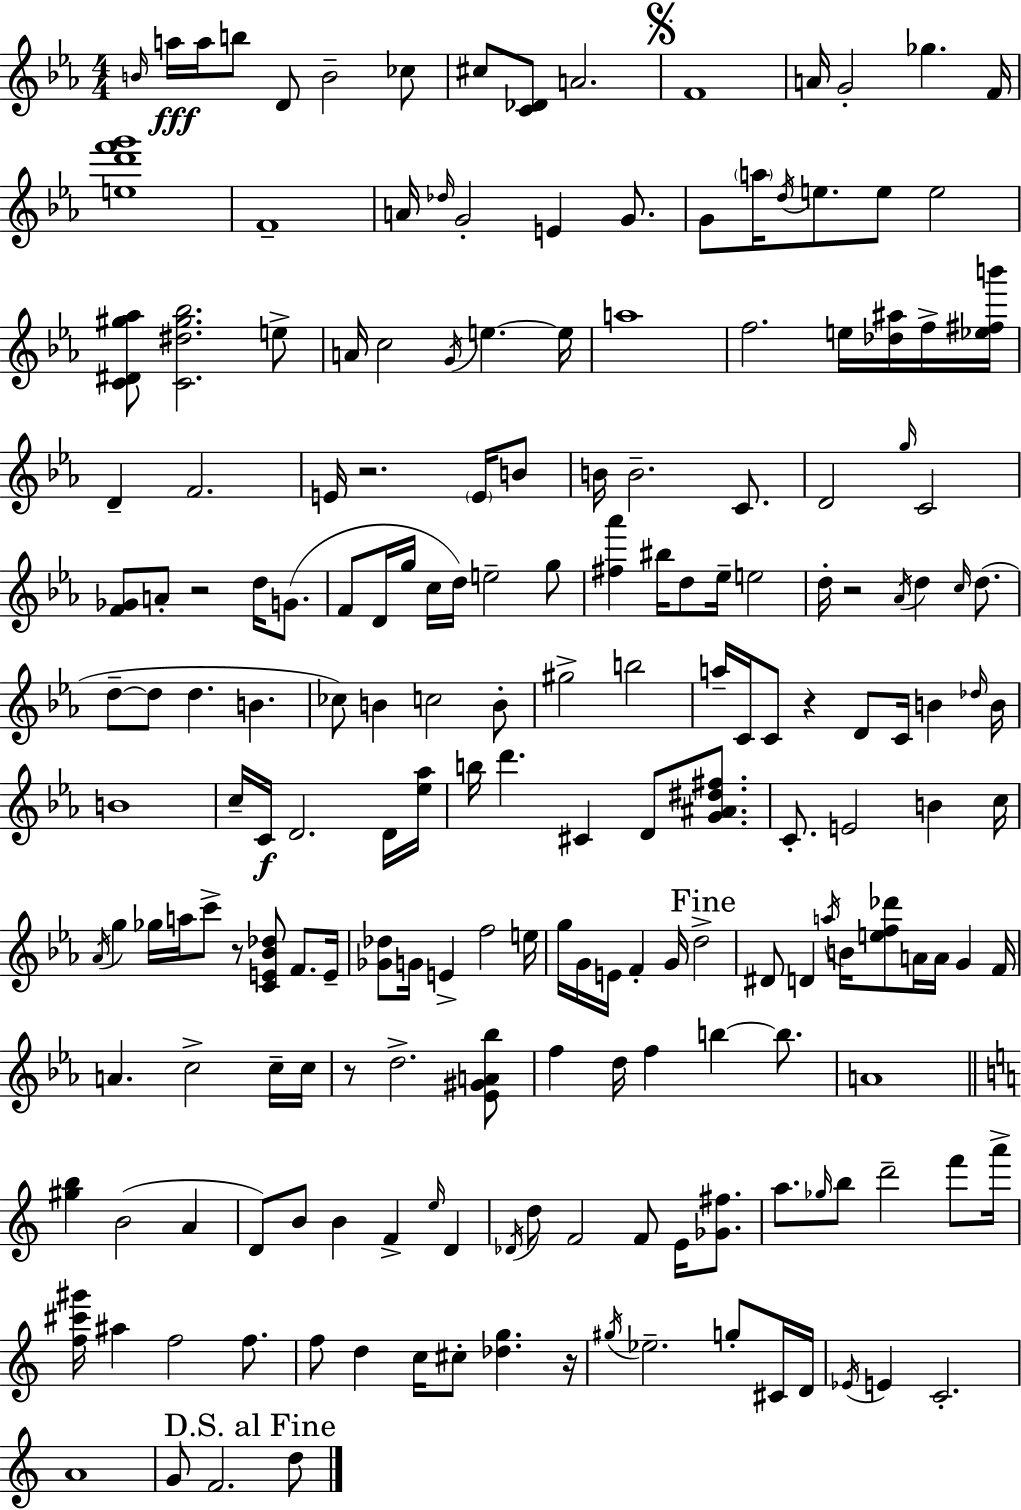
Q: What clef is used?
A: treble